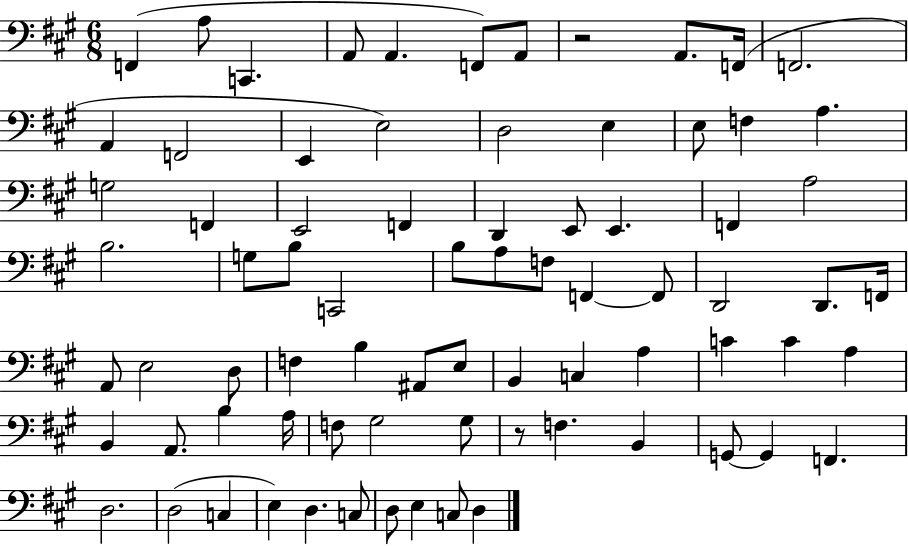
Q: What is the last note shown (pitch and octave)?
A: D3